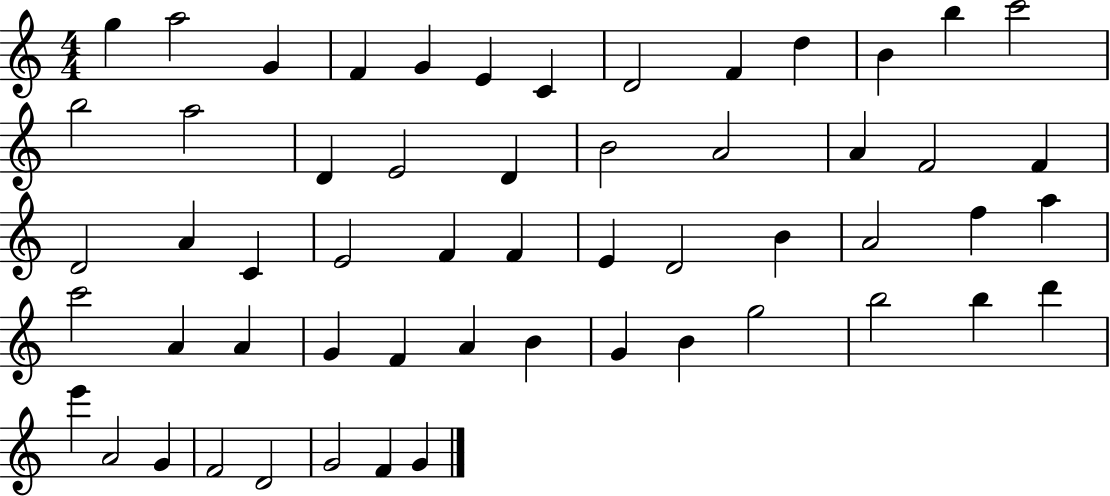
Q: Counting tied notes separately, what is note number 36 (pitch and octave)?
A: C6